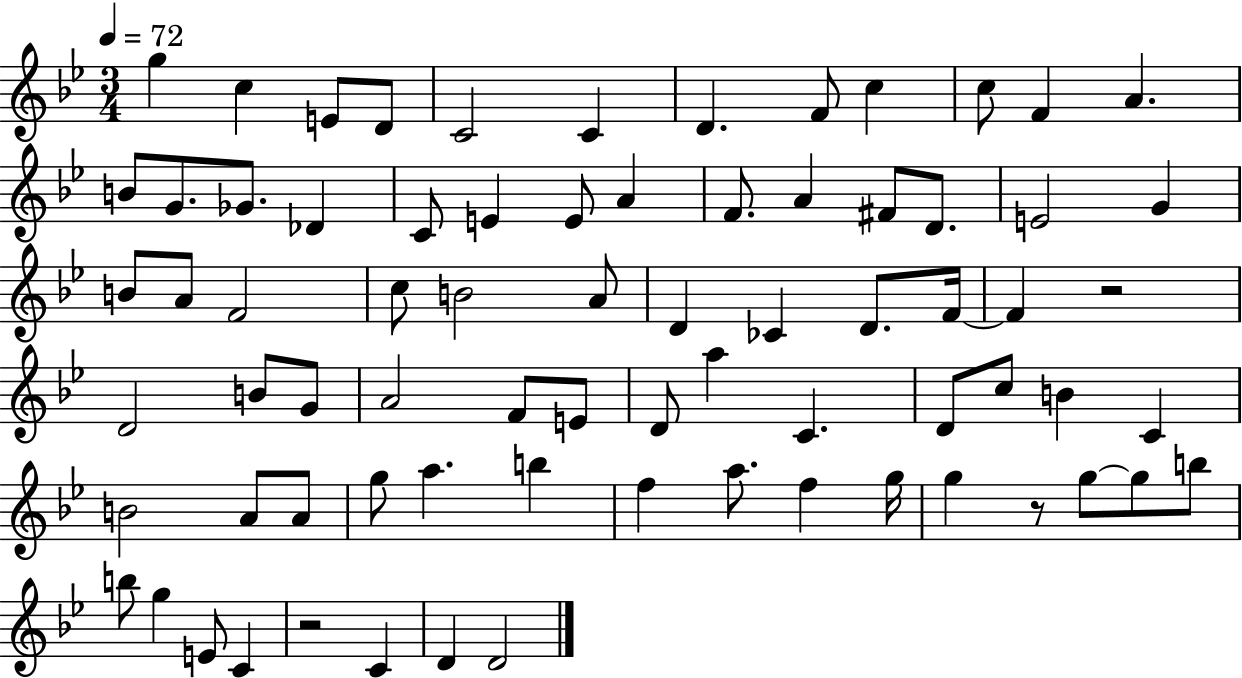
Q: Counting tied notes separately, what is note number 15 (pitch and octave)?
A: Gb4